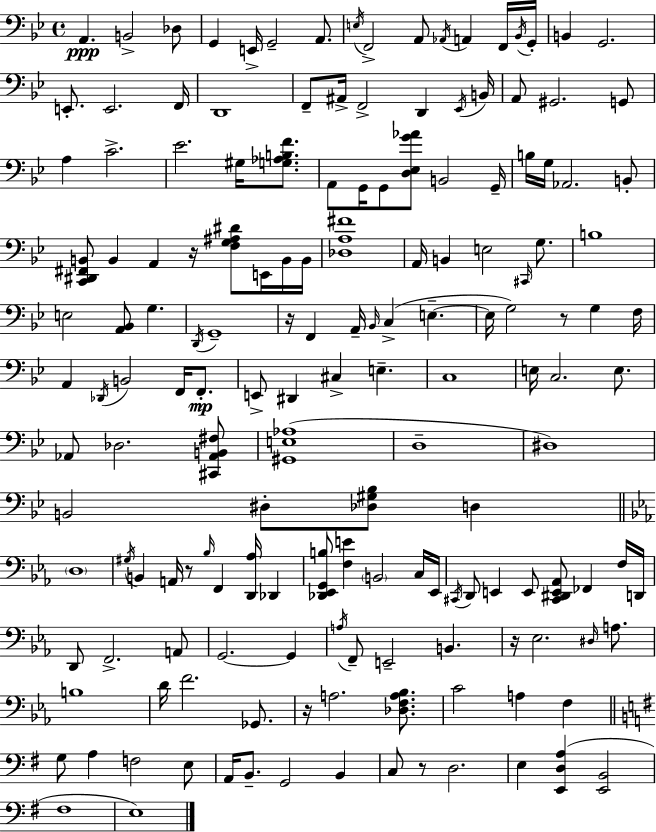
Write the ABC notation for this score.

X:1
T:
M:C
L:1/8
K:Gm clef=bass
!ppp!A,,3 !accent!=B,,4 _D, | G,,2 !accent!=E,,/2 !tenuto!G,,4 A,,3/2 | {/=E,/2} !accent!F,,4 A,, {/_A,,/2} =A,,2 F,,/2 {/B,,/2} .G,,/2 | =B,,2 G,,6 |
.=E,,3/2 =E,,6 F,,/2 | D,,8 | !tenuto!F,, !accent!^A,,/2 !accent!F,,4 D,,2 {/E,,/2} =B,,/2 | A,, ^G,,6 =G,, |
A,2 !accent!C6 | E6 ^G,/2 [=G,_A,=B,F]3/2 | A,, G,,/2 G,, [D,E,G_A] =B,,4 !tenuto!G,,/2 | =B,/2 G,/2 _A,,6 .=B,, |
[C,,^D,,^F,,=B,,] =B,,2 A,,2 z/2 [=F,G,^A,^D] =E,,/2 =B,,/2 =B,,/2 | [_D,A,^F]8 | A,,/2 =B,,2 =E,4 {^C,,/2} G,3/2 | =B,8 |
=E,4 [A,,B,,] G,3 | {/D,,/2} !tenuto!G,,8 | z/2 F,,2 !tenuto!A,,/2 {B,,/2} (!accent!C,2 !tenuto!=E,3- | =E,/2 G,4) z G,2 F,/2 |
A,,2 {/_D,,/2} =B,,4 F,,/2 !mp!.F,,3/2 | !accent!=E,, ^D,,2 !accent!^C,2 !tenuto!=E,3 | C,8 | =E,/2 C,6 =E,3/2 |
_A,, _D,6 [^C,,_A,,=B,,^F,] | ([^G,,=E,_A,]8 | !tenuto!D,8 | ^D,8) |
=B,,4 .^D, [_D,^G,_B,] =D,2 ||
K:Cm clef=bass
D,8 | {/^G,/2} =B,,2 =A,,/2 z {_B,/2} F,,2 [D,,_A,]/2 _D,,2 | [_D,,E,,G,,=B,] [F,=E]2 =B,,4 C,/2 _E,,/2 | {/^C,,/2} D,, =E,,2 =E,, [^C,,^D,,=E,,A,,] _F,,2 =F,/2 =D,,/2 |
D,, !accent!F,,6 =A,, | G,,6- G,,2 | {/=A,/2} !tenuto!F,, !tenuto!=E,,4 =B,,3 | z/2 E,6 {^D,/2} =A,3/2 |
=B,8 | D/2 F6 _G,,3/2 | z/2 =A,6 [_D,F,=A,B,]3/2 | C4 =A,2 F,2 ||
K:Em clef=bass
G, A,2 =F,4 E, | A,,/2 !tenuto!B,,3/2 G,,4 B,,2 | C, z D,6 | E,2 ([E,,D,A,]2 [E,,B,,]4 |
F,8 | E,8) |]